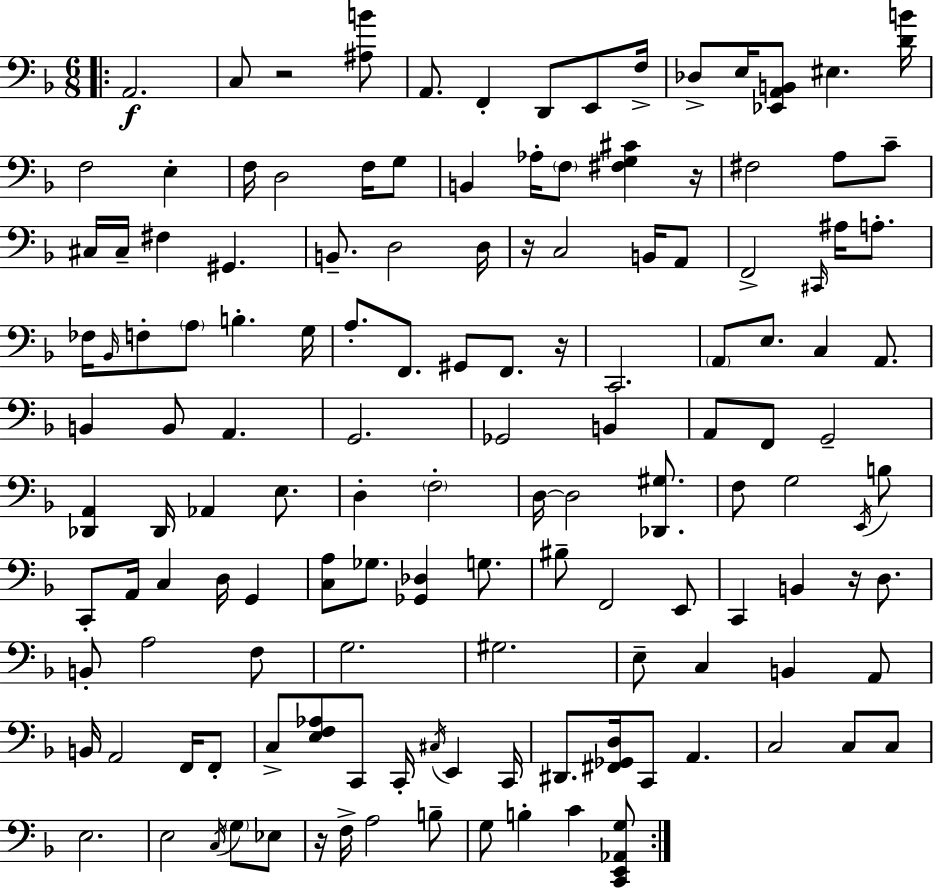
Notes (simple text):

A2/h. C3/e R/h [A#3,B4]/e A2/e. F2/q D2/e E2/e F3/s Db3/e E3/s [Eb2,A2,B2]/e E#3/q. [D4,B4]/s F3/h E3/q F3/s D3/h F3/s G3/e B2/q Ab3/s F3/e [F#3,G3,C#4]/q R/s F#3/h A3/e C4/e C#3/s C#3/s F#3/q G#2/q. B2/e. D3/h D3/s R/s C3/h B2/s A2/e F2/h {C#2/s} A#3/s A3/e. Fb3/s {Bb2/s} F3/e A3/e B3/q. G3/s A3/e. F2/e. G#2/e F2/e. R/s C2/h. A2/e E3/e. C3/q A2/e. B2/q B2/e A2/q. G2/h. Gb2/h B2/q A2/e F2/e G2/h [Db2,A2]/q Db2/s Ab2/q E3/e. D3/q F3/h D3/s D3/h [Db2,G#3]/e. F3/e G3/h {E2/s} B3/e C2/e A2/s C3/q D3/s G2/q [C3,A3]/e Gb3/e. [Gb2,Db3]/q G3/e. B#3/e F2/h E2/e C2/q B2/q R/s D3/e. B2/e A3/h F3/e G3/h. G#3/h. E3/e C3/q B2/q A2/e B2/s A2/h F2/s F2/e C3/e [E3,F3,Ab3]/e C2/e C2/s {C#3/s} E2/q C2/s D#2/e. [F#2,Gb2,D3]/s C2/e A2/q. C3/h C3/e C3/e E3/h. E3/h {C3/s} G3/e Eb3/e R/s F3/s A3/h B3/e G3/e B3/q C4/q [C2,E2,Ab2,G3]/e